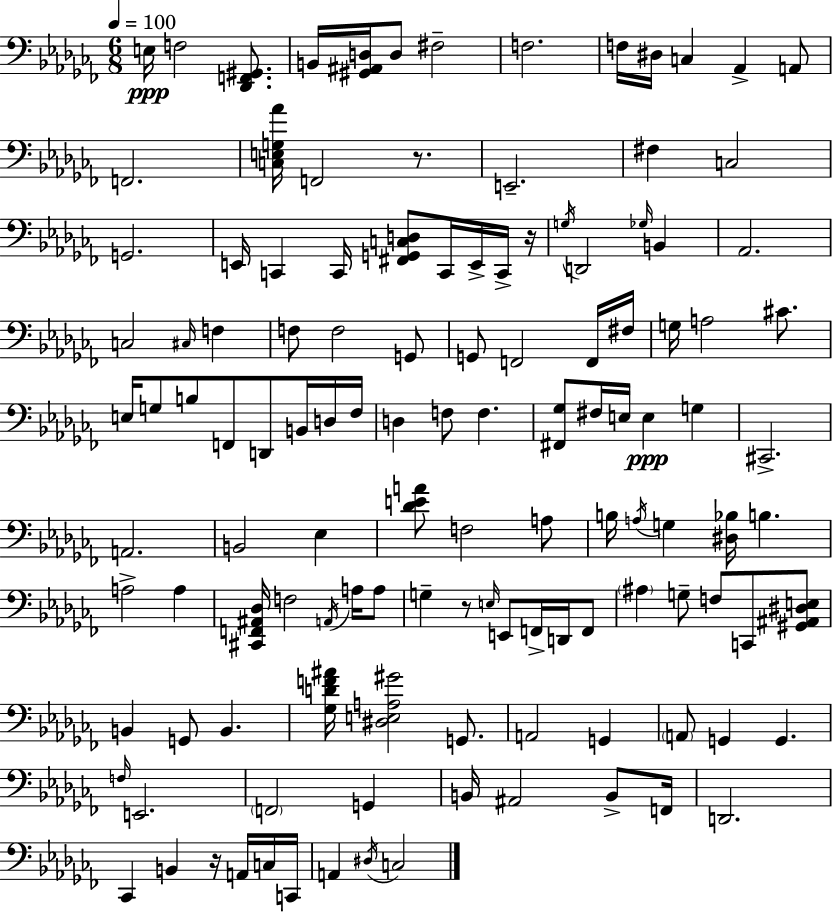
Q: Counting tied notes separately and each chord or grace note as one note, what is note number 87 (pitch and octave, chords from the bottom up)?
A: A#3